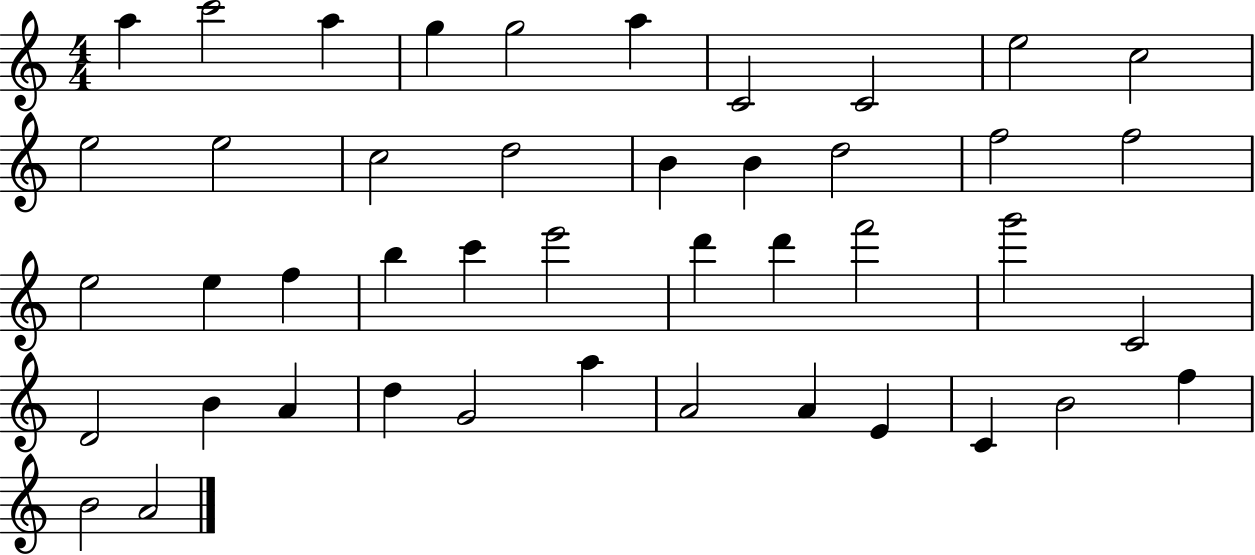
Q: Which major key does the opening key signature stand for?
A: C major